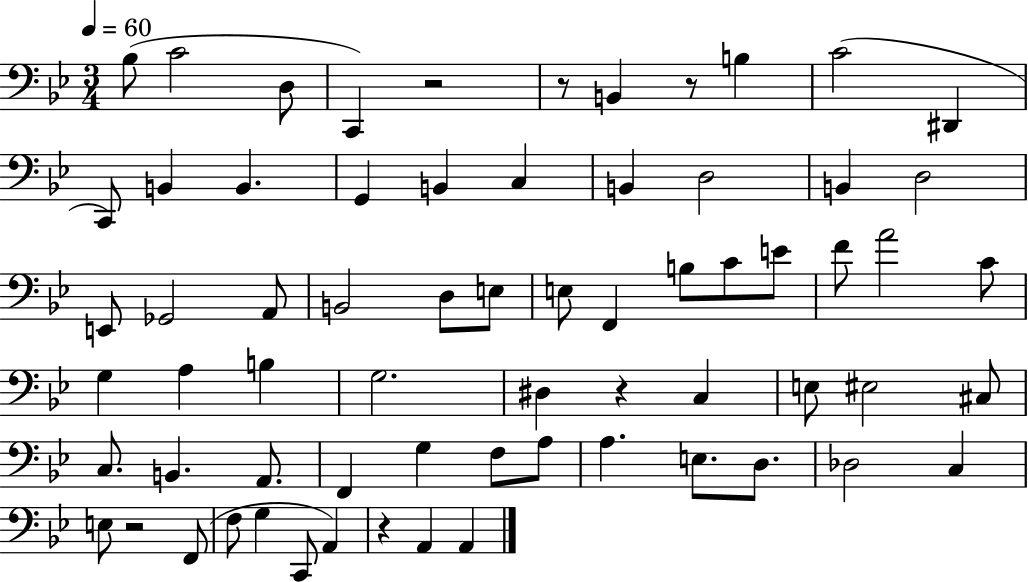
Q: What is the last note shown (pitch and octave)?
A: A2